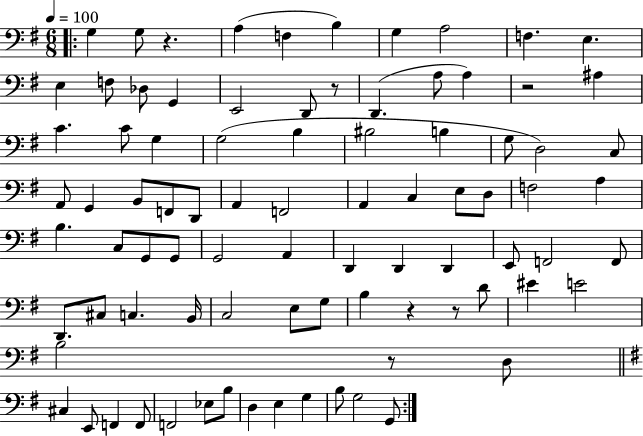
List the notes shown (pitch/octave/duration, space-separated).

G3/q G3/e R/q. A3/q F3/q B3/q G3/q A3/h F3/q. E3/q. E3/q F3/e Db3/e G2/q E2/h D2/e R/e D2/q. A3/e A3/q R/h A#3/q C4/q. C4/e G3/q G3/h B3/q B#3/h B3/q G3/e D3/h C3/e A2/e G2/q B2/e F2/e D2/e A2/q F2/h A2/q C3/q E3/e D3/e F3/h A3/q B3/q. C3/e G2/e G2/e G2/h A2/q D2/q D2/q D2/q E2/e F2/h F2/e D2/e. C#3/e C3/q. B2/s C3/h E3/e G3/e B3/q R/q R/e D4/e E#4/q E4/h B3/h R/e D3/e C#3/q E2/e F2/q F2/e F2/h Eb3/e B3/e D3/q E3/q G3/q B3/e G3/h G2/e